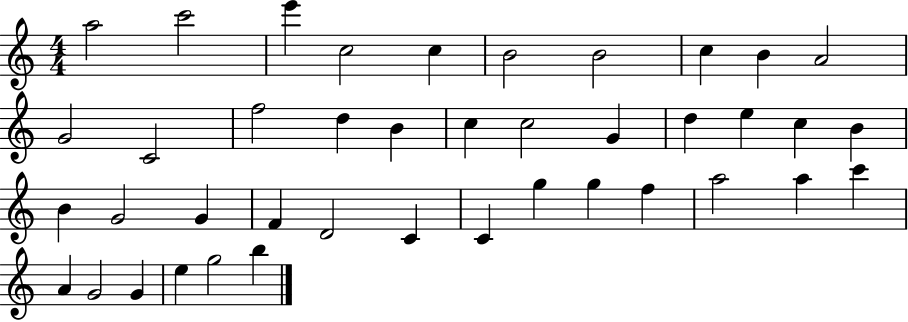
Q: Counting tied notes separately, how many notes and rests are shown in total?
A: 41